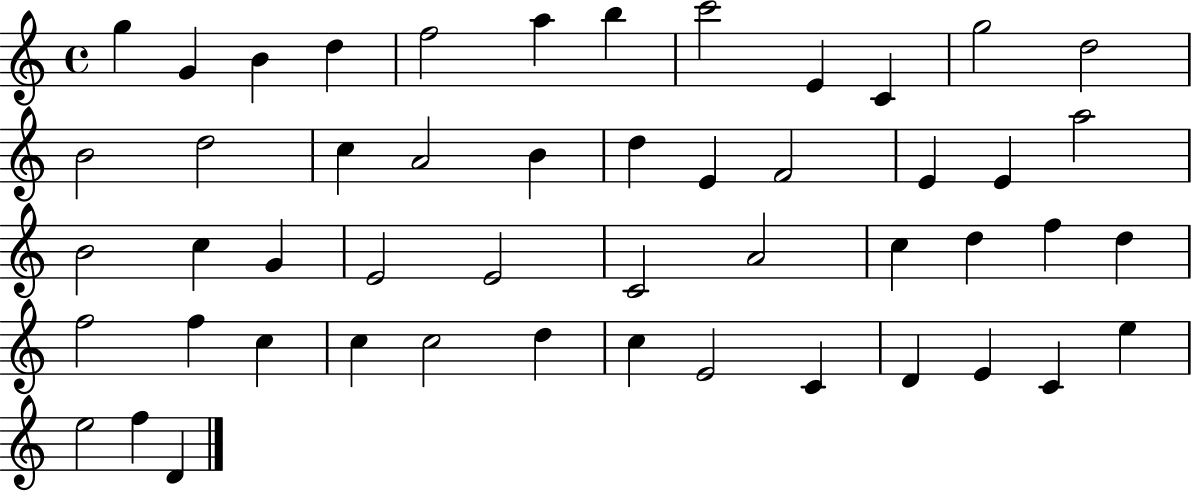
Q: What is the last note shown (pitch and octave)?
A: D4